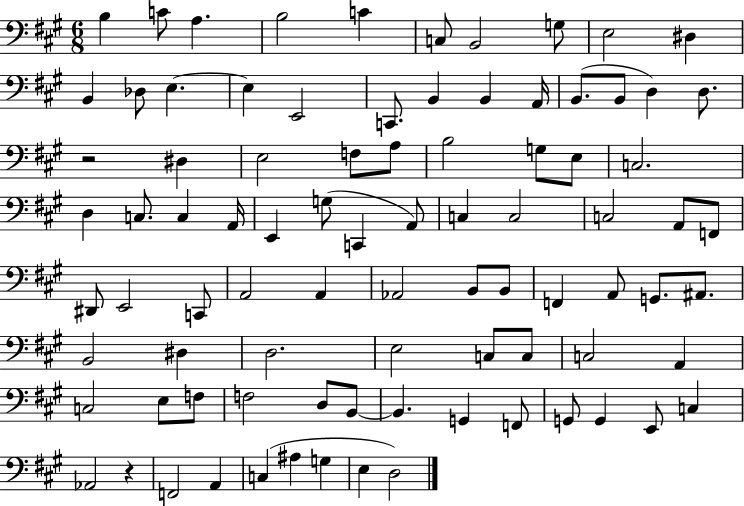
{
  \clef bass
  \numericTimeSignature
  \time 6/8
  \key a \major
  b4 c'8 a4. | b2 c'4 | c8 b,2 g8 | e2 dis4 | \break b,4 des8 e4.~ | e4 e,2 | c,8. b,4 b,4 a,16 | b,8.( b,8 d4) d8. | \break r2 dis4 | e2 f8 a8 | b2 g8 e8 | c2. | \break d4 c8. c4 a,16 | e,4 g8( c,4 a,8) | c4 c2 | c2 a,8 f,8 | \break dis,8 e,2 c,8 | a,2 a,4 | aes,2 b,8 b,8 | f,4 a,8 g,8. ais,8. | \break b,2 dis4 | d2. | e2 c8 c8 | c2 a,4 | \break c2 e8 f8 | f2 d8 b,8~ | b,4. g,4 f,8 | g,8 g,4 e,8 c4 | \break aes,2 r4 | f,2 a,4 | c4( ais4 g4 | e4 d2) | \break \bar "|."
}